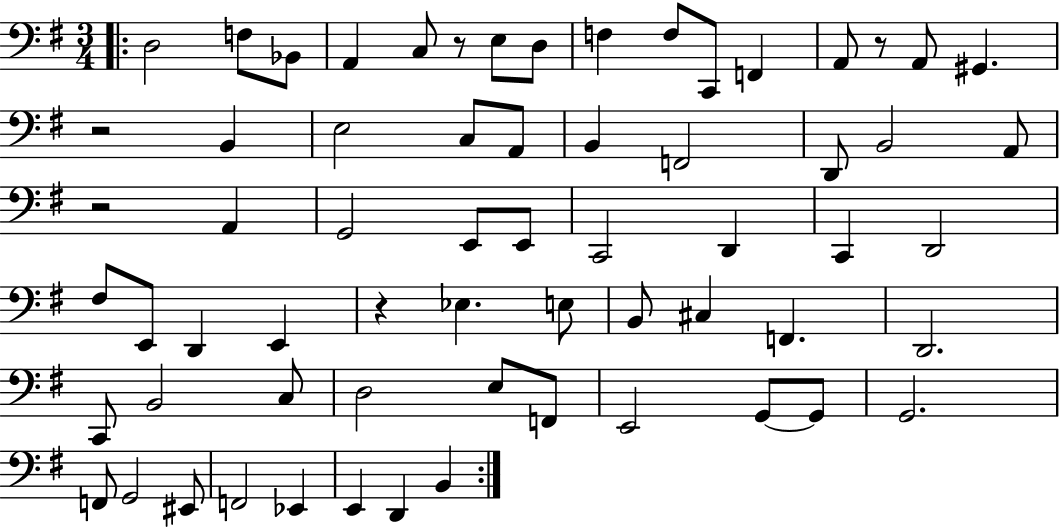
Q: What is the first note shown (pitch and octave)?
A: D3